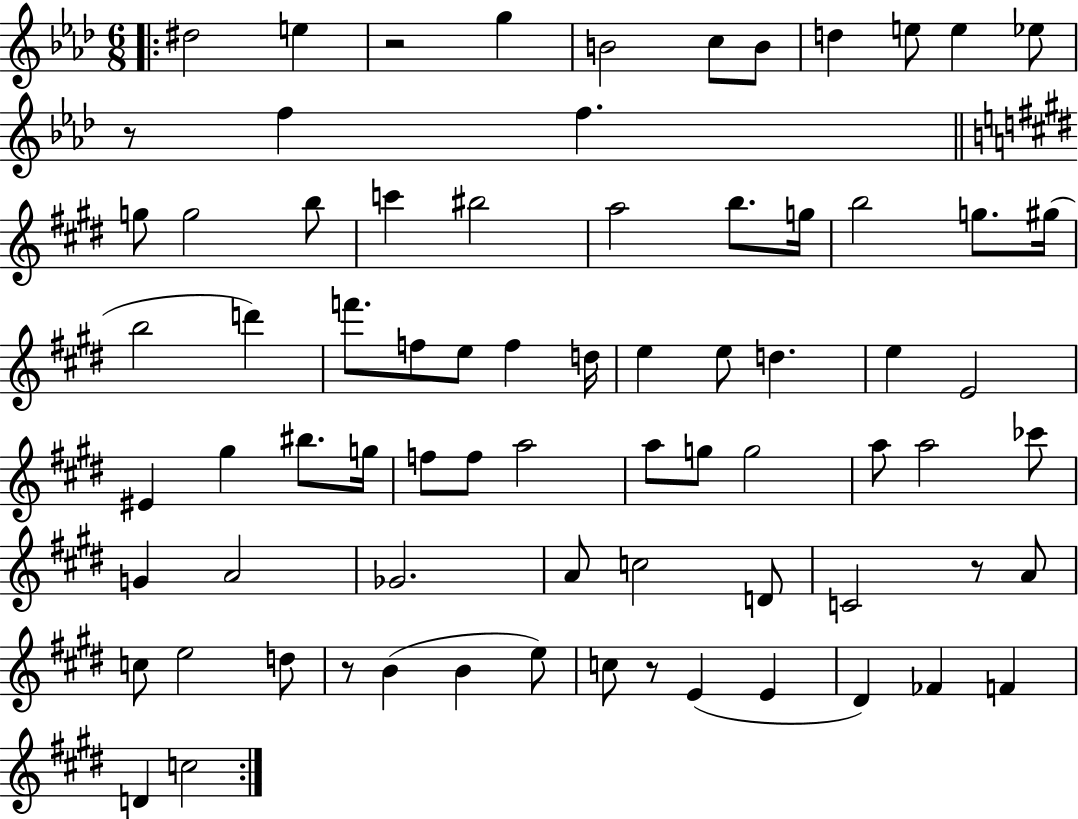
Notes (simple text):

D#5/h E5/q R/h G5/q B4/h C5/e B4/e D5/q E5/e E5/q Eb5/e R/e F5/q F5/q. G5/e G5/h B5/e C6/q B#5/h A5/h B5/e. G5/s B5/h G5/e. G#5/s B5/h D6/q F6/e. F5/e E5/e F5/q D5/s E5/q E5/e D5/q. E5/q E4/h E#4/q G#5/q B#5/e. G5/s F5/e F5/e A5/h A5/e G5/e G5/h A5/e A5/h Cb6/e G4/q A4/h Gb4/h. A4/e C5/h D4/e C4/h R/e A4/e C5/e E5/h D5/e R/e B4/q B4/q E5/e C5/e R/e E4/q E4/q D#4/q Fb4/q F4/q D4/q C5/h